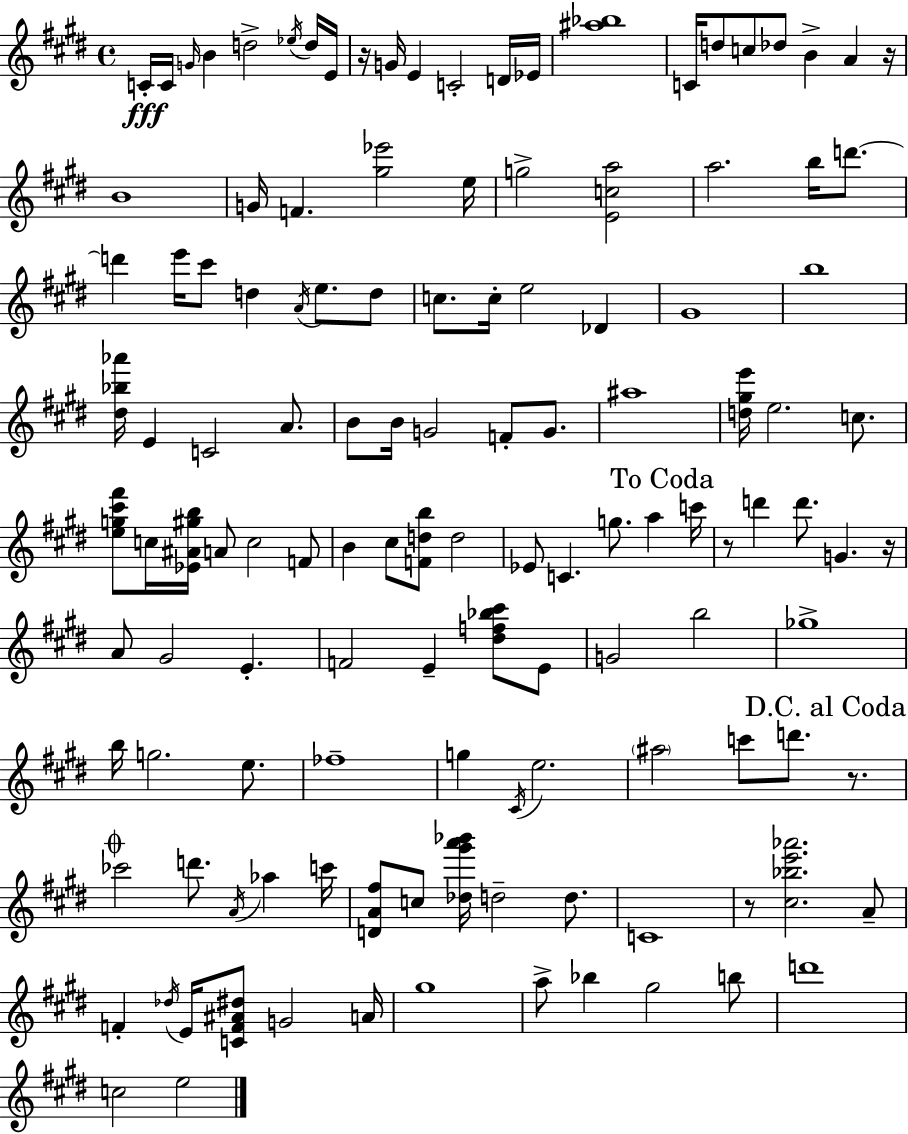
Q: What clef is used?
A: treble